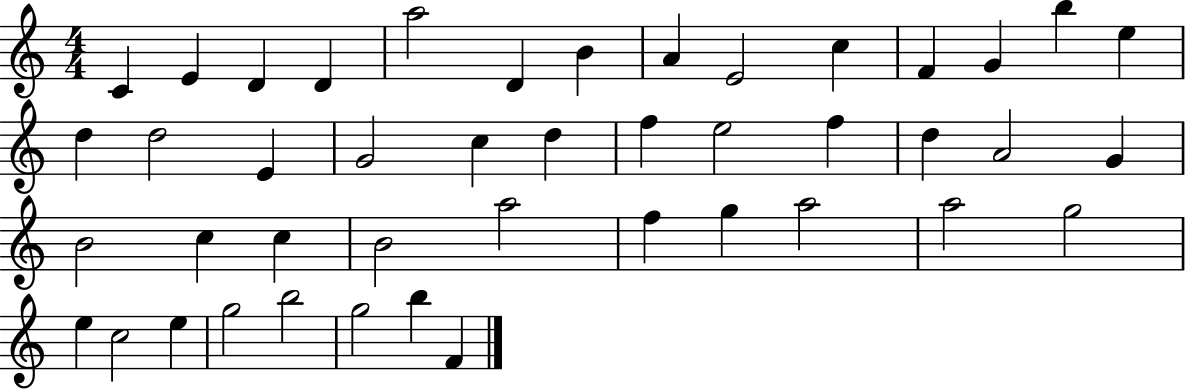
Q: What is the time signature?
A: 4/4